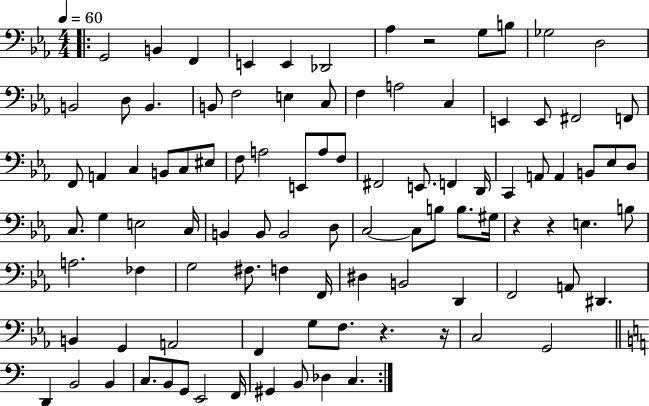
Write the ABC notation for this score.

X:1
T:
M:4/4
L:1/8
Q:1/4=60
K:Eb clef=bass
|: G,,4 =B,,2 F,,2 | =E,,2 =E,,2 _D,,4 | A,2 z4 G, =B, | _G,4 D,4 |
=B,,4 D, =B,,3 | =B,, F,4 =E,2 C, | F,2 =A,4 C,2 | =E,,2 =E,, ^F,,4 =F,, |
F,, =A,,2 C,2 =B,, C, ^E, | F, =A,4 =E,, =A, F, | ^F,,4 =E,,3/2 =F,,2 D,,/2 | C,,2 =A,, =A,,2 =B,, E, D, |
C,3/2 G,2 =E,4 C,/2 | =B,,2 =B,, =B,,4 D, | C,4- C, =B, =B,3/2 ^G,/2 | z2 z2 =E,3 =B, |
=A,6 _F,2 | G,4 ^F,3/2 =F,2 =F,,/2 | ^D,2 =B,,4 =D,,2 | F,,4 =A,, ^D,,3 |
=B,,2 G,,2 =A,,4 | F,,2 G, F,3/2 z3 z/2 | C,4 G,,4 ||
K:C clef=bass
D,,2 B,,4 B,,2 | C,3/2 B,, G,, E,,4 F,,/2 | ^G,,2 B,, _D,2 C,3 :|